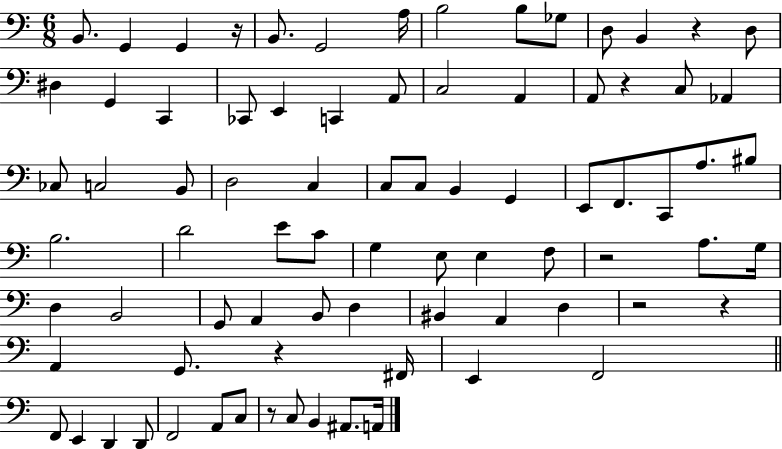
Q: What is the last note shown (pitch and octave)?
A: A2